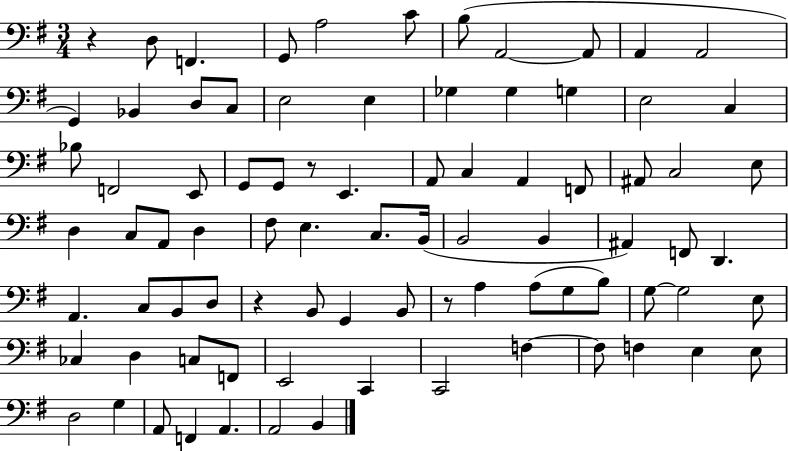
R/q D3/e F2/q. G2/e A3/h C4/e B3/e A2/h A2/e A2/q A2/h G2/q Bb2/q D3/e C3/e E3/h E3/q Gb3/q Gb3/q G3/q E3/h C3/q Bb3/e F2/h E2/e G2/e G2/e R/e E2/q. A2/e C3/q A2/q F2/e A#2/e C3/h E3/e D3/q C3/e A2/e D3/q F#3/e E3/q. C3/e. B2/s B2/h B2/q A#2/q F2/e D2/q. A2/q. C3/e B2/e D3/e R/q B2/e G2/q B2/e R/e A3/q A3/e G3/e B3/e G3/e G3/h E3/e Cb3/q D3/q C3/e F2/e E2/h C2/q C2/h F3/q F3/e F3/q E3/q E3/e D3/h G3/q A2/e F2/q A2/q. A2/h B2/q